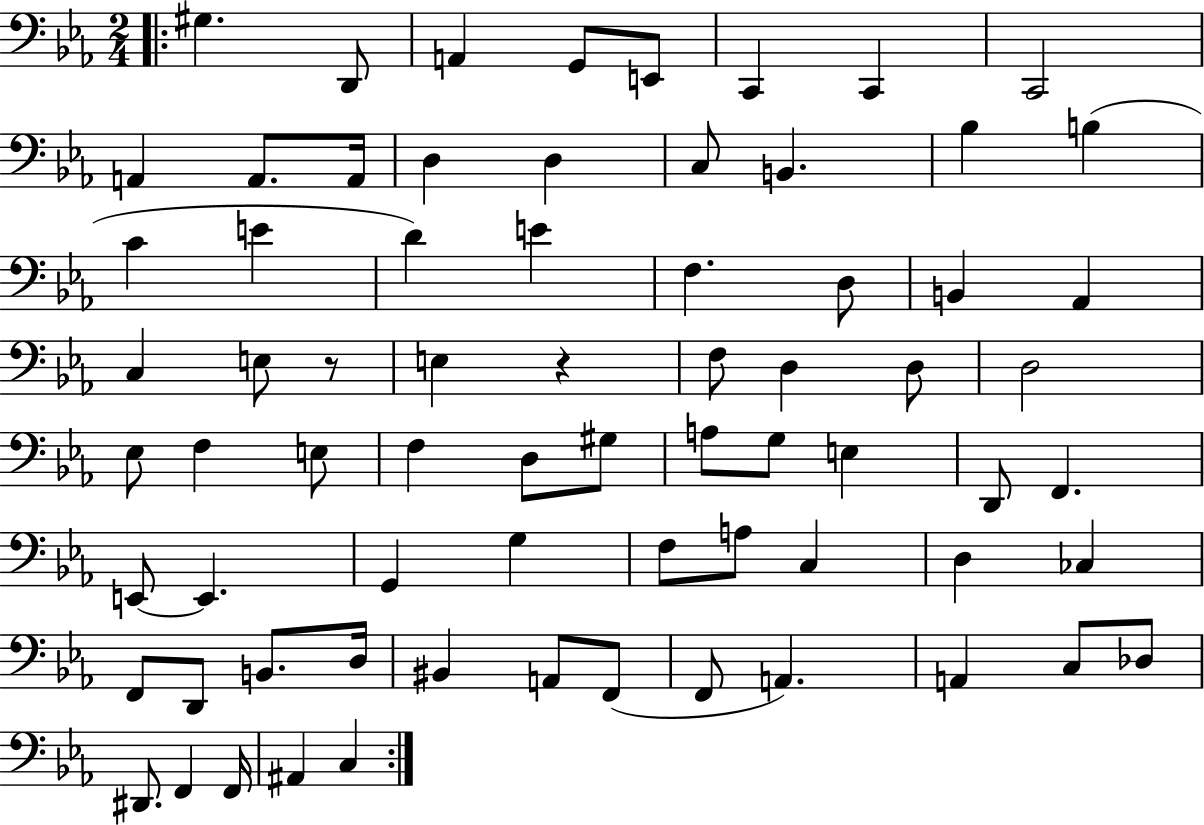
X:1
T:
M:2/4
L:1/8
K:Eb clef=bass
|: ^G,3 D,, | =A,,2 G,, =E,, | C,,2 C,,2 | C,,4 |
=A,,2 =A,,3/2 =A,,/2 | D,2 D,2 | C, =B,,3 | B,2 (=B,2 |
C2 =E2 | D2) =E2 | F,3 D, | =B,,2 A,,2 |
C,2 =E, z | =E,2 z2 | F, D,2 D, | D,4 |
E, F,2 =E, | F,2 D, ^G, | =A, G, =E,2 | D,, F,,3 |
=E,,- =E,,3 | G,,2 G,2 | F, =A, C,2 | D,2 _C,2 |
F,, D,, =B,,3/2 D,/2 | ^B,,2 =A,, (F,, | F,, =A,,3) | =A,,2 C, _D, |
^D,,3/2 F,,2 F,,/2 | ^A,,2 C,2 :|